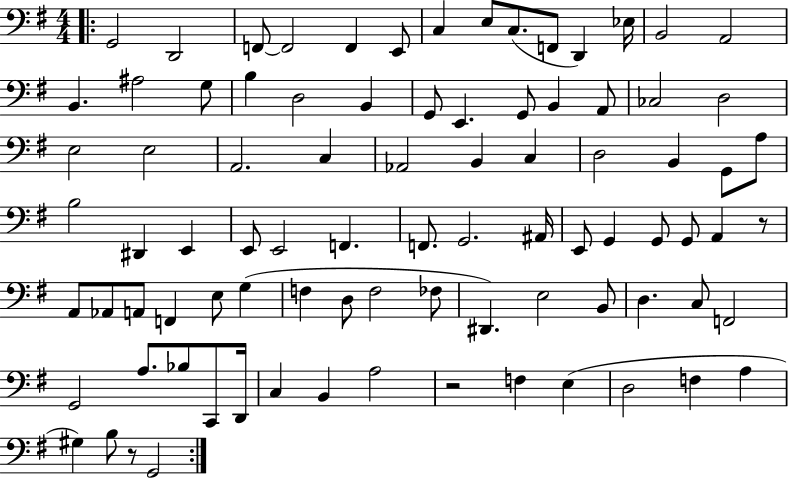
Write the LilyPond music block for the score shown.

{
  \clef bass
  \numericTimeSignature
  \time 4/4
  \key g \major
  \repeat volta 2 { \bar ".|:" g,2 d,2 | f,8~ f,2 f,4 e,8 | c4 e8 c8.( f,8 d,4) ees16 | b,2 a,2 | \break b,4. ais2 g8 | b4 d2 b,4 | g,8 e,4. g,8 b,4 a,8 | ces2 d2 | \break e2 e2 | a,2. c4 | aes,2 b,4 c4 | d2 b,4 g,8 a8 | \break b2 dis,4 e,4 | e,8 e,2 f,4. | f,8. g,2. ais,16 | e,8 g,4 g,8 g,8 a,4 r8 | \break a,8 aes,8 a,8 f,4 e8 g4( | f4 d8 f2 fes8 | dis,4.) e2 b,8 | d4. c8 f,2 | \break g,2 a8. bes8 c,8 d,16 | c4 b,4 a2 | r2 f4 e4( | d2 f4 a4 | \break gis4) b8 r8 g,2 | }
}